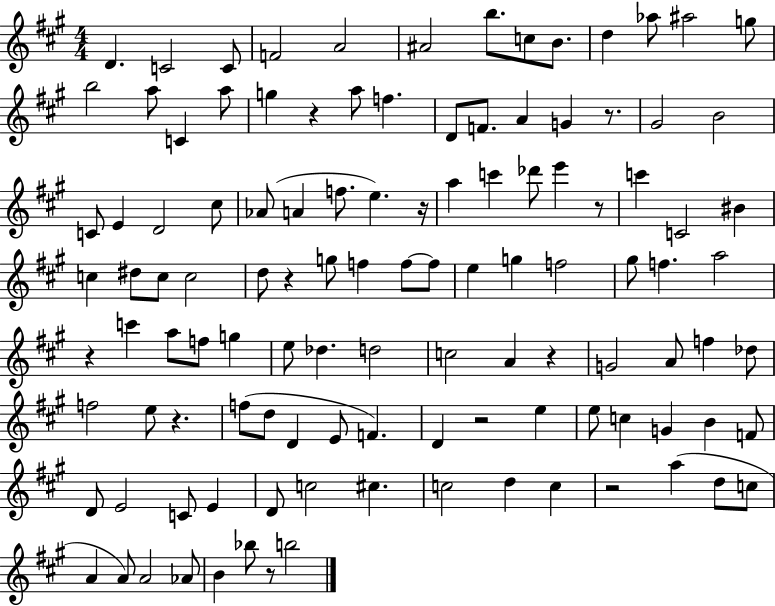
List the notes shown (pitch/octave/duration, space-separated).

D4/q. C4/h C4/e F4/h A4/h A#4/h B5/e. C5/e B4/e. D5/q Ab5/e A#5/h G5/e B5/h A5/e C4/q A5/e G5/q R/q A5/e F5/q. D4/e F4/e. A4/q G4/q R/e. G#4/h B4/h C4/e E4/q D4/h C#5/e Ab4/e A4/q F5/e. E5/q. R/s A5/q C6/q Db6/e E6/q R/e C6/q C4/h B#4/q C5/q D#5/e C5/e C5/h D5/e R/q G5/e F5/q F5/e F5/e E5/q G5/q F5/h G#5/e F5/q. A5/h R/q C6/q A5/e F5/e G5/q E5/e Db5/q. D5/h C5/h A4/q R/q G4/h A4/e F5/q Db5/e F5/h E5/e R/q. F5/e D5/e D4/q E4/e F4/q. D4/q R/h E5/q E5/e C5/q G4/q B4/q F4/e D4/e E4/h C4/e E4/q D4/e C5/h C#5/q. C5/h D5/q C5/q R/h A5/q D5/e C5/e A4/q A4/e A4/h Ab4/e B4/q Bb5/e R/e B5/h